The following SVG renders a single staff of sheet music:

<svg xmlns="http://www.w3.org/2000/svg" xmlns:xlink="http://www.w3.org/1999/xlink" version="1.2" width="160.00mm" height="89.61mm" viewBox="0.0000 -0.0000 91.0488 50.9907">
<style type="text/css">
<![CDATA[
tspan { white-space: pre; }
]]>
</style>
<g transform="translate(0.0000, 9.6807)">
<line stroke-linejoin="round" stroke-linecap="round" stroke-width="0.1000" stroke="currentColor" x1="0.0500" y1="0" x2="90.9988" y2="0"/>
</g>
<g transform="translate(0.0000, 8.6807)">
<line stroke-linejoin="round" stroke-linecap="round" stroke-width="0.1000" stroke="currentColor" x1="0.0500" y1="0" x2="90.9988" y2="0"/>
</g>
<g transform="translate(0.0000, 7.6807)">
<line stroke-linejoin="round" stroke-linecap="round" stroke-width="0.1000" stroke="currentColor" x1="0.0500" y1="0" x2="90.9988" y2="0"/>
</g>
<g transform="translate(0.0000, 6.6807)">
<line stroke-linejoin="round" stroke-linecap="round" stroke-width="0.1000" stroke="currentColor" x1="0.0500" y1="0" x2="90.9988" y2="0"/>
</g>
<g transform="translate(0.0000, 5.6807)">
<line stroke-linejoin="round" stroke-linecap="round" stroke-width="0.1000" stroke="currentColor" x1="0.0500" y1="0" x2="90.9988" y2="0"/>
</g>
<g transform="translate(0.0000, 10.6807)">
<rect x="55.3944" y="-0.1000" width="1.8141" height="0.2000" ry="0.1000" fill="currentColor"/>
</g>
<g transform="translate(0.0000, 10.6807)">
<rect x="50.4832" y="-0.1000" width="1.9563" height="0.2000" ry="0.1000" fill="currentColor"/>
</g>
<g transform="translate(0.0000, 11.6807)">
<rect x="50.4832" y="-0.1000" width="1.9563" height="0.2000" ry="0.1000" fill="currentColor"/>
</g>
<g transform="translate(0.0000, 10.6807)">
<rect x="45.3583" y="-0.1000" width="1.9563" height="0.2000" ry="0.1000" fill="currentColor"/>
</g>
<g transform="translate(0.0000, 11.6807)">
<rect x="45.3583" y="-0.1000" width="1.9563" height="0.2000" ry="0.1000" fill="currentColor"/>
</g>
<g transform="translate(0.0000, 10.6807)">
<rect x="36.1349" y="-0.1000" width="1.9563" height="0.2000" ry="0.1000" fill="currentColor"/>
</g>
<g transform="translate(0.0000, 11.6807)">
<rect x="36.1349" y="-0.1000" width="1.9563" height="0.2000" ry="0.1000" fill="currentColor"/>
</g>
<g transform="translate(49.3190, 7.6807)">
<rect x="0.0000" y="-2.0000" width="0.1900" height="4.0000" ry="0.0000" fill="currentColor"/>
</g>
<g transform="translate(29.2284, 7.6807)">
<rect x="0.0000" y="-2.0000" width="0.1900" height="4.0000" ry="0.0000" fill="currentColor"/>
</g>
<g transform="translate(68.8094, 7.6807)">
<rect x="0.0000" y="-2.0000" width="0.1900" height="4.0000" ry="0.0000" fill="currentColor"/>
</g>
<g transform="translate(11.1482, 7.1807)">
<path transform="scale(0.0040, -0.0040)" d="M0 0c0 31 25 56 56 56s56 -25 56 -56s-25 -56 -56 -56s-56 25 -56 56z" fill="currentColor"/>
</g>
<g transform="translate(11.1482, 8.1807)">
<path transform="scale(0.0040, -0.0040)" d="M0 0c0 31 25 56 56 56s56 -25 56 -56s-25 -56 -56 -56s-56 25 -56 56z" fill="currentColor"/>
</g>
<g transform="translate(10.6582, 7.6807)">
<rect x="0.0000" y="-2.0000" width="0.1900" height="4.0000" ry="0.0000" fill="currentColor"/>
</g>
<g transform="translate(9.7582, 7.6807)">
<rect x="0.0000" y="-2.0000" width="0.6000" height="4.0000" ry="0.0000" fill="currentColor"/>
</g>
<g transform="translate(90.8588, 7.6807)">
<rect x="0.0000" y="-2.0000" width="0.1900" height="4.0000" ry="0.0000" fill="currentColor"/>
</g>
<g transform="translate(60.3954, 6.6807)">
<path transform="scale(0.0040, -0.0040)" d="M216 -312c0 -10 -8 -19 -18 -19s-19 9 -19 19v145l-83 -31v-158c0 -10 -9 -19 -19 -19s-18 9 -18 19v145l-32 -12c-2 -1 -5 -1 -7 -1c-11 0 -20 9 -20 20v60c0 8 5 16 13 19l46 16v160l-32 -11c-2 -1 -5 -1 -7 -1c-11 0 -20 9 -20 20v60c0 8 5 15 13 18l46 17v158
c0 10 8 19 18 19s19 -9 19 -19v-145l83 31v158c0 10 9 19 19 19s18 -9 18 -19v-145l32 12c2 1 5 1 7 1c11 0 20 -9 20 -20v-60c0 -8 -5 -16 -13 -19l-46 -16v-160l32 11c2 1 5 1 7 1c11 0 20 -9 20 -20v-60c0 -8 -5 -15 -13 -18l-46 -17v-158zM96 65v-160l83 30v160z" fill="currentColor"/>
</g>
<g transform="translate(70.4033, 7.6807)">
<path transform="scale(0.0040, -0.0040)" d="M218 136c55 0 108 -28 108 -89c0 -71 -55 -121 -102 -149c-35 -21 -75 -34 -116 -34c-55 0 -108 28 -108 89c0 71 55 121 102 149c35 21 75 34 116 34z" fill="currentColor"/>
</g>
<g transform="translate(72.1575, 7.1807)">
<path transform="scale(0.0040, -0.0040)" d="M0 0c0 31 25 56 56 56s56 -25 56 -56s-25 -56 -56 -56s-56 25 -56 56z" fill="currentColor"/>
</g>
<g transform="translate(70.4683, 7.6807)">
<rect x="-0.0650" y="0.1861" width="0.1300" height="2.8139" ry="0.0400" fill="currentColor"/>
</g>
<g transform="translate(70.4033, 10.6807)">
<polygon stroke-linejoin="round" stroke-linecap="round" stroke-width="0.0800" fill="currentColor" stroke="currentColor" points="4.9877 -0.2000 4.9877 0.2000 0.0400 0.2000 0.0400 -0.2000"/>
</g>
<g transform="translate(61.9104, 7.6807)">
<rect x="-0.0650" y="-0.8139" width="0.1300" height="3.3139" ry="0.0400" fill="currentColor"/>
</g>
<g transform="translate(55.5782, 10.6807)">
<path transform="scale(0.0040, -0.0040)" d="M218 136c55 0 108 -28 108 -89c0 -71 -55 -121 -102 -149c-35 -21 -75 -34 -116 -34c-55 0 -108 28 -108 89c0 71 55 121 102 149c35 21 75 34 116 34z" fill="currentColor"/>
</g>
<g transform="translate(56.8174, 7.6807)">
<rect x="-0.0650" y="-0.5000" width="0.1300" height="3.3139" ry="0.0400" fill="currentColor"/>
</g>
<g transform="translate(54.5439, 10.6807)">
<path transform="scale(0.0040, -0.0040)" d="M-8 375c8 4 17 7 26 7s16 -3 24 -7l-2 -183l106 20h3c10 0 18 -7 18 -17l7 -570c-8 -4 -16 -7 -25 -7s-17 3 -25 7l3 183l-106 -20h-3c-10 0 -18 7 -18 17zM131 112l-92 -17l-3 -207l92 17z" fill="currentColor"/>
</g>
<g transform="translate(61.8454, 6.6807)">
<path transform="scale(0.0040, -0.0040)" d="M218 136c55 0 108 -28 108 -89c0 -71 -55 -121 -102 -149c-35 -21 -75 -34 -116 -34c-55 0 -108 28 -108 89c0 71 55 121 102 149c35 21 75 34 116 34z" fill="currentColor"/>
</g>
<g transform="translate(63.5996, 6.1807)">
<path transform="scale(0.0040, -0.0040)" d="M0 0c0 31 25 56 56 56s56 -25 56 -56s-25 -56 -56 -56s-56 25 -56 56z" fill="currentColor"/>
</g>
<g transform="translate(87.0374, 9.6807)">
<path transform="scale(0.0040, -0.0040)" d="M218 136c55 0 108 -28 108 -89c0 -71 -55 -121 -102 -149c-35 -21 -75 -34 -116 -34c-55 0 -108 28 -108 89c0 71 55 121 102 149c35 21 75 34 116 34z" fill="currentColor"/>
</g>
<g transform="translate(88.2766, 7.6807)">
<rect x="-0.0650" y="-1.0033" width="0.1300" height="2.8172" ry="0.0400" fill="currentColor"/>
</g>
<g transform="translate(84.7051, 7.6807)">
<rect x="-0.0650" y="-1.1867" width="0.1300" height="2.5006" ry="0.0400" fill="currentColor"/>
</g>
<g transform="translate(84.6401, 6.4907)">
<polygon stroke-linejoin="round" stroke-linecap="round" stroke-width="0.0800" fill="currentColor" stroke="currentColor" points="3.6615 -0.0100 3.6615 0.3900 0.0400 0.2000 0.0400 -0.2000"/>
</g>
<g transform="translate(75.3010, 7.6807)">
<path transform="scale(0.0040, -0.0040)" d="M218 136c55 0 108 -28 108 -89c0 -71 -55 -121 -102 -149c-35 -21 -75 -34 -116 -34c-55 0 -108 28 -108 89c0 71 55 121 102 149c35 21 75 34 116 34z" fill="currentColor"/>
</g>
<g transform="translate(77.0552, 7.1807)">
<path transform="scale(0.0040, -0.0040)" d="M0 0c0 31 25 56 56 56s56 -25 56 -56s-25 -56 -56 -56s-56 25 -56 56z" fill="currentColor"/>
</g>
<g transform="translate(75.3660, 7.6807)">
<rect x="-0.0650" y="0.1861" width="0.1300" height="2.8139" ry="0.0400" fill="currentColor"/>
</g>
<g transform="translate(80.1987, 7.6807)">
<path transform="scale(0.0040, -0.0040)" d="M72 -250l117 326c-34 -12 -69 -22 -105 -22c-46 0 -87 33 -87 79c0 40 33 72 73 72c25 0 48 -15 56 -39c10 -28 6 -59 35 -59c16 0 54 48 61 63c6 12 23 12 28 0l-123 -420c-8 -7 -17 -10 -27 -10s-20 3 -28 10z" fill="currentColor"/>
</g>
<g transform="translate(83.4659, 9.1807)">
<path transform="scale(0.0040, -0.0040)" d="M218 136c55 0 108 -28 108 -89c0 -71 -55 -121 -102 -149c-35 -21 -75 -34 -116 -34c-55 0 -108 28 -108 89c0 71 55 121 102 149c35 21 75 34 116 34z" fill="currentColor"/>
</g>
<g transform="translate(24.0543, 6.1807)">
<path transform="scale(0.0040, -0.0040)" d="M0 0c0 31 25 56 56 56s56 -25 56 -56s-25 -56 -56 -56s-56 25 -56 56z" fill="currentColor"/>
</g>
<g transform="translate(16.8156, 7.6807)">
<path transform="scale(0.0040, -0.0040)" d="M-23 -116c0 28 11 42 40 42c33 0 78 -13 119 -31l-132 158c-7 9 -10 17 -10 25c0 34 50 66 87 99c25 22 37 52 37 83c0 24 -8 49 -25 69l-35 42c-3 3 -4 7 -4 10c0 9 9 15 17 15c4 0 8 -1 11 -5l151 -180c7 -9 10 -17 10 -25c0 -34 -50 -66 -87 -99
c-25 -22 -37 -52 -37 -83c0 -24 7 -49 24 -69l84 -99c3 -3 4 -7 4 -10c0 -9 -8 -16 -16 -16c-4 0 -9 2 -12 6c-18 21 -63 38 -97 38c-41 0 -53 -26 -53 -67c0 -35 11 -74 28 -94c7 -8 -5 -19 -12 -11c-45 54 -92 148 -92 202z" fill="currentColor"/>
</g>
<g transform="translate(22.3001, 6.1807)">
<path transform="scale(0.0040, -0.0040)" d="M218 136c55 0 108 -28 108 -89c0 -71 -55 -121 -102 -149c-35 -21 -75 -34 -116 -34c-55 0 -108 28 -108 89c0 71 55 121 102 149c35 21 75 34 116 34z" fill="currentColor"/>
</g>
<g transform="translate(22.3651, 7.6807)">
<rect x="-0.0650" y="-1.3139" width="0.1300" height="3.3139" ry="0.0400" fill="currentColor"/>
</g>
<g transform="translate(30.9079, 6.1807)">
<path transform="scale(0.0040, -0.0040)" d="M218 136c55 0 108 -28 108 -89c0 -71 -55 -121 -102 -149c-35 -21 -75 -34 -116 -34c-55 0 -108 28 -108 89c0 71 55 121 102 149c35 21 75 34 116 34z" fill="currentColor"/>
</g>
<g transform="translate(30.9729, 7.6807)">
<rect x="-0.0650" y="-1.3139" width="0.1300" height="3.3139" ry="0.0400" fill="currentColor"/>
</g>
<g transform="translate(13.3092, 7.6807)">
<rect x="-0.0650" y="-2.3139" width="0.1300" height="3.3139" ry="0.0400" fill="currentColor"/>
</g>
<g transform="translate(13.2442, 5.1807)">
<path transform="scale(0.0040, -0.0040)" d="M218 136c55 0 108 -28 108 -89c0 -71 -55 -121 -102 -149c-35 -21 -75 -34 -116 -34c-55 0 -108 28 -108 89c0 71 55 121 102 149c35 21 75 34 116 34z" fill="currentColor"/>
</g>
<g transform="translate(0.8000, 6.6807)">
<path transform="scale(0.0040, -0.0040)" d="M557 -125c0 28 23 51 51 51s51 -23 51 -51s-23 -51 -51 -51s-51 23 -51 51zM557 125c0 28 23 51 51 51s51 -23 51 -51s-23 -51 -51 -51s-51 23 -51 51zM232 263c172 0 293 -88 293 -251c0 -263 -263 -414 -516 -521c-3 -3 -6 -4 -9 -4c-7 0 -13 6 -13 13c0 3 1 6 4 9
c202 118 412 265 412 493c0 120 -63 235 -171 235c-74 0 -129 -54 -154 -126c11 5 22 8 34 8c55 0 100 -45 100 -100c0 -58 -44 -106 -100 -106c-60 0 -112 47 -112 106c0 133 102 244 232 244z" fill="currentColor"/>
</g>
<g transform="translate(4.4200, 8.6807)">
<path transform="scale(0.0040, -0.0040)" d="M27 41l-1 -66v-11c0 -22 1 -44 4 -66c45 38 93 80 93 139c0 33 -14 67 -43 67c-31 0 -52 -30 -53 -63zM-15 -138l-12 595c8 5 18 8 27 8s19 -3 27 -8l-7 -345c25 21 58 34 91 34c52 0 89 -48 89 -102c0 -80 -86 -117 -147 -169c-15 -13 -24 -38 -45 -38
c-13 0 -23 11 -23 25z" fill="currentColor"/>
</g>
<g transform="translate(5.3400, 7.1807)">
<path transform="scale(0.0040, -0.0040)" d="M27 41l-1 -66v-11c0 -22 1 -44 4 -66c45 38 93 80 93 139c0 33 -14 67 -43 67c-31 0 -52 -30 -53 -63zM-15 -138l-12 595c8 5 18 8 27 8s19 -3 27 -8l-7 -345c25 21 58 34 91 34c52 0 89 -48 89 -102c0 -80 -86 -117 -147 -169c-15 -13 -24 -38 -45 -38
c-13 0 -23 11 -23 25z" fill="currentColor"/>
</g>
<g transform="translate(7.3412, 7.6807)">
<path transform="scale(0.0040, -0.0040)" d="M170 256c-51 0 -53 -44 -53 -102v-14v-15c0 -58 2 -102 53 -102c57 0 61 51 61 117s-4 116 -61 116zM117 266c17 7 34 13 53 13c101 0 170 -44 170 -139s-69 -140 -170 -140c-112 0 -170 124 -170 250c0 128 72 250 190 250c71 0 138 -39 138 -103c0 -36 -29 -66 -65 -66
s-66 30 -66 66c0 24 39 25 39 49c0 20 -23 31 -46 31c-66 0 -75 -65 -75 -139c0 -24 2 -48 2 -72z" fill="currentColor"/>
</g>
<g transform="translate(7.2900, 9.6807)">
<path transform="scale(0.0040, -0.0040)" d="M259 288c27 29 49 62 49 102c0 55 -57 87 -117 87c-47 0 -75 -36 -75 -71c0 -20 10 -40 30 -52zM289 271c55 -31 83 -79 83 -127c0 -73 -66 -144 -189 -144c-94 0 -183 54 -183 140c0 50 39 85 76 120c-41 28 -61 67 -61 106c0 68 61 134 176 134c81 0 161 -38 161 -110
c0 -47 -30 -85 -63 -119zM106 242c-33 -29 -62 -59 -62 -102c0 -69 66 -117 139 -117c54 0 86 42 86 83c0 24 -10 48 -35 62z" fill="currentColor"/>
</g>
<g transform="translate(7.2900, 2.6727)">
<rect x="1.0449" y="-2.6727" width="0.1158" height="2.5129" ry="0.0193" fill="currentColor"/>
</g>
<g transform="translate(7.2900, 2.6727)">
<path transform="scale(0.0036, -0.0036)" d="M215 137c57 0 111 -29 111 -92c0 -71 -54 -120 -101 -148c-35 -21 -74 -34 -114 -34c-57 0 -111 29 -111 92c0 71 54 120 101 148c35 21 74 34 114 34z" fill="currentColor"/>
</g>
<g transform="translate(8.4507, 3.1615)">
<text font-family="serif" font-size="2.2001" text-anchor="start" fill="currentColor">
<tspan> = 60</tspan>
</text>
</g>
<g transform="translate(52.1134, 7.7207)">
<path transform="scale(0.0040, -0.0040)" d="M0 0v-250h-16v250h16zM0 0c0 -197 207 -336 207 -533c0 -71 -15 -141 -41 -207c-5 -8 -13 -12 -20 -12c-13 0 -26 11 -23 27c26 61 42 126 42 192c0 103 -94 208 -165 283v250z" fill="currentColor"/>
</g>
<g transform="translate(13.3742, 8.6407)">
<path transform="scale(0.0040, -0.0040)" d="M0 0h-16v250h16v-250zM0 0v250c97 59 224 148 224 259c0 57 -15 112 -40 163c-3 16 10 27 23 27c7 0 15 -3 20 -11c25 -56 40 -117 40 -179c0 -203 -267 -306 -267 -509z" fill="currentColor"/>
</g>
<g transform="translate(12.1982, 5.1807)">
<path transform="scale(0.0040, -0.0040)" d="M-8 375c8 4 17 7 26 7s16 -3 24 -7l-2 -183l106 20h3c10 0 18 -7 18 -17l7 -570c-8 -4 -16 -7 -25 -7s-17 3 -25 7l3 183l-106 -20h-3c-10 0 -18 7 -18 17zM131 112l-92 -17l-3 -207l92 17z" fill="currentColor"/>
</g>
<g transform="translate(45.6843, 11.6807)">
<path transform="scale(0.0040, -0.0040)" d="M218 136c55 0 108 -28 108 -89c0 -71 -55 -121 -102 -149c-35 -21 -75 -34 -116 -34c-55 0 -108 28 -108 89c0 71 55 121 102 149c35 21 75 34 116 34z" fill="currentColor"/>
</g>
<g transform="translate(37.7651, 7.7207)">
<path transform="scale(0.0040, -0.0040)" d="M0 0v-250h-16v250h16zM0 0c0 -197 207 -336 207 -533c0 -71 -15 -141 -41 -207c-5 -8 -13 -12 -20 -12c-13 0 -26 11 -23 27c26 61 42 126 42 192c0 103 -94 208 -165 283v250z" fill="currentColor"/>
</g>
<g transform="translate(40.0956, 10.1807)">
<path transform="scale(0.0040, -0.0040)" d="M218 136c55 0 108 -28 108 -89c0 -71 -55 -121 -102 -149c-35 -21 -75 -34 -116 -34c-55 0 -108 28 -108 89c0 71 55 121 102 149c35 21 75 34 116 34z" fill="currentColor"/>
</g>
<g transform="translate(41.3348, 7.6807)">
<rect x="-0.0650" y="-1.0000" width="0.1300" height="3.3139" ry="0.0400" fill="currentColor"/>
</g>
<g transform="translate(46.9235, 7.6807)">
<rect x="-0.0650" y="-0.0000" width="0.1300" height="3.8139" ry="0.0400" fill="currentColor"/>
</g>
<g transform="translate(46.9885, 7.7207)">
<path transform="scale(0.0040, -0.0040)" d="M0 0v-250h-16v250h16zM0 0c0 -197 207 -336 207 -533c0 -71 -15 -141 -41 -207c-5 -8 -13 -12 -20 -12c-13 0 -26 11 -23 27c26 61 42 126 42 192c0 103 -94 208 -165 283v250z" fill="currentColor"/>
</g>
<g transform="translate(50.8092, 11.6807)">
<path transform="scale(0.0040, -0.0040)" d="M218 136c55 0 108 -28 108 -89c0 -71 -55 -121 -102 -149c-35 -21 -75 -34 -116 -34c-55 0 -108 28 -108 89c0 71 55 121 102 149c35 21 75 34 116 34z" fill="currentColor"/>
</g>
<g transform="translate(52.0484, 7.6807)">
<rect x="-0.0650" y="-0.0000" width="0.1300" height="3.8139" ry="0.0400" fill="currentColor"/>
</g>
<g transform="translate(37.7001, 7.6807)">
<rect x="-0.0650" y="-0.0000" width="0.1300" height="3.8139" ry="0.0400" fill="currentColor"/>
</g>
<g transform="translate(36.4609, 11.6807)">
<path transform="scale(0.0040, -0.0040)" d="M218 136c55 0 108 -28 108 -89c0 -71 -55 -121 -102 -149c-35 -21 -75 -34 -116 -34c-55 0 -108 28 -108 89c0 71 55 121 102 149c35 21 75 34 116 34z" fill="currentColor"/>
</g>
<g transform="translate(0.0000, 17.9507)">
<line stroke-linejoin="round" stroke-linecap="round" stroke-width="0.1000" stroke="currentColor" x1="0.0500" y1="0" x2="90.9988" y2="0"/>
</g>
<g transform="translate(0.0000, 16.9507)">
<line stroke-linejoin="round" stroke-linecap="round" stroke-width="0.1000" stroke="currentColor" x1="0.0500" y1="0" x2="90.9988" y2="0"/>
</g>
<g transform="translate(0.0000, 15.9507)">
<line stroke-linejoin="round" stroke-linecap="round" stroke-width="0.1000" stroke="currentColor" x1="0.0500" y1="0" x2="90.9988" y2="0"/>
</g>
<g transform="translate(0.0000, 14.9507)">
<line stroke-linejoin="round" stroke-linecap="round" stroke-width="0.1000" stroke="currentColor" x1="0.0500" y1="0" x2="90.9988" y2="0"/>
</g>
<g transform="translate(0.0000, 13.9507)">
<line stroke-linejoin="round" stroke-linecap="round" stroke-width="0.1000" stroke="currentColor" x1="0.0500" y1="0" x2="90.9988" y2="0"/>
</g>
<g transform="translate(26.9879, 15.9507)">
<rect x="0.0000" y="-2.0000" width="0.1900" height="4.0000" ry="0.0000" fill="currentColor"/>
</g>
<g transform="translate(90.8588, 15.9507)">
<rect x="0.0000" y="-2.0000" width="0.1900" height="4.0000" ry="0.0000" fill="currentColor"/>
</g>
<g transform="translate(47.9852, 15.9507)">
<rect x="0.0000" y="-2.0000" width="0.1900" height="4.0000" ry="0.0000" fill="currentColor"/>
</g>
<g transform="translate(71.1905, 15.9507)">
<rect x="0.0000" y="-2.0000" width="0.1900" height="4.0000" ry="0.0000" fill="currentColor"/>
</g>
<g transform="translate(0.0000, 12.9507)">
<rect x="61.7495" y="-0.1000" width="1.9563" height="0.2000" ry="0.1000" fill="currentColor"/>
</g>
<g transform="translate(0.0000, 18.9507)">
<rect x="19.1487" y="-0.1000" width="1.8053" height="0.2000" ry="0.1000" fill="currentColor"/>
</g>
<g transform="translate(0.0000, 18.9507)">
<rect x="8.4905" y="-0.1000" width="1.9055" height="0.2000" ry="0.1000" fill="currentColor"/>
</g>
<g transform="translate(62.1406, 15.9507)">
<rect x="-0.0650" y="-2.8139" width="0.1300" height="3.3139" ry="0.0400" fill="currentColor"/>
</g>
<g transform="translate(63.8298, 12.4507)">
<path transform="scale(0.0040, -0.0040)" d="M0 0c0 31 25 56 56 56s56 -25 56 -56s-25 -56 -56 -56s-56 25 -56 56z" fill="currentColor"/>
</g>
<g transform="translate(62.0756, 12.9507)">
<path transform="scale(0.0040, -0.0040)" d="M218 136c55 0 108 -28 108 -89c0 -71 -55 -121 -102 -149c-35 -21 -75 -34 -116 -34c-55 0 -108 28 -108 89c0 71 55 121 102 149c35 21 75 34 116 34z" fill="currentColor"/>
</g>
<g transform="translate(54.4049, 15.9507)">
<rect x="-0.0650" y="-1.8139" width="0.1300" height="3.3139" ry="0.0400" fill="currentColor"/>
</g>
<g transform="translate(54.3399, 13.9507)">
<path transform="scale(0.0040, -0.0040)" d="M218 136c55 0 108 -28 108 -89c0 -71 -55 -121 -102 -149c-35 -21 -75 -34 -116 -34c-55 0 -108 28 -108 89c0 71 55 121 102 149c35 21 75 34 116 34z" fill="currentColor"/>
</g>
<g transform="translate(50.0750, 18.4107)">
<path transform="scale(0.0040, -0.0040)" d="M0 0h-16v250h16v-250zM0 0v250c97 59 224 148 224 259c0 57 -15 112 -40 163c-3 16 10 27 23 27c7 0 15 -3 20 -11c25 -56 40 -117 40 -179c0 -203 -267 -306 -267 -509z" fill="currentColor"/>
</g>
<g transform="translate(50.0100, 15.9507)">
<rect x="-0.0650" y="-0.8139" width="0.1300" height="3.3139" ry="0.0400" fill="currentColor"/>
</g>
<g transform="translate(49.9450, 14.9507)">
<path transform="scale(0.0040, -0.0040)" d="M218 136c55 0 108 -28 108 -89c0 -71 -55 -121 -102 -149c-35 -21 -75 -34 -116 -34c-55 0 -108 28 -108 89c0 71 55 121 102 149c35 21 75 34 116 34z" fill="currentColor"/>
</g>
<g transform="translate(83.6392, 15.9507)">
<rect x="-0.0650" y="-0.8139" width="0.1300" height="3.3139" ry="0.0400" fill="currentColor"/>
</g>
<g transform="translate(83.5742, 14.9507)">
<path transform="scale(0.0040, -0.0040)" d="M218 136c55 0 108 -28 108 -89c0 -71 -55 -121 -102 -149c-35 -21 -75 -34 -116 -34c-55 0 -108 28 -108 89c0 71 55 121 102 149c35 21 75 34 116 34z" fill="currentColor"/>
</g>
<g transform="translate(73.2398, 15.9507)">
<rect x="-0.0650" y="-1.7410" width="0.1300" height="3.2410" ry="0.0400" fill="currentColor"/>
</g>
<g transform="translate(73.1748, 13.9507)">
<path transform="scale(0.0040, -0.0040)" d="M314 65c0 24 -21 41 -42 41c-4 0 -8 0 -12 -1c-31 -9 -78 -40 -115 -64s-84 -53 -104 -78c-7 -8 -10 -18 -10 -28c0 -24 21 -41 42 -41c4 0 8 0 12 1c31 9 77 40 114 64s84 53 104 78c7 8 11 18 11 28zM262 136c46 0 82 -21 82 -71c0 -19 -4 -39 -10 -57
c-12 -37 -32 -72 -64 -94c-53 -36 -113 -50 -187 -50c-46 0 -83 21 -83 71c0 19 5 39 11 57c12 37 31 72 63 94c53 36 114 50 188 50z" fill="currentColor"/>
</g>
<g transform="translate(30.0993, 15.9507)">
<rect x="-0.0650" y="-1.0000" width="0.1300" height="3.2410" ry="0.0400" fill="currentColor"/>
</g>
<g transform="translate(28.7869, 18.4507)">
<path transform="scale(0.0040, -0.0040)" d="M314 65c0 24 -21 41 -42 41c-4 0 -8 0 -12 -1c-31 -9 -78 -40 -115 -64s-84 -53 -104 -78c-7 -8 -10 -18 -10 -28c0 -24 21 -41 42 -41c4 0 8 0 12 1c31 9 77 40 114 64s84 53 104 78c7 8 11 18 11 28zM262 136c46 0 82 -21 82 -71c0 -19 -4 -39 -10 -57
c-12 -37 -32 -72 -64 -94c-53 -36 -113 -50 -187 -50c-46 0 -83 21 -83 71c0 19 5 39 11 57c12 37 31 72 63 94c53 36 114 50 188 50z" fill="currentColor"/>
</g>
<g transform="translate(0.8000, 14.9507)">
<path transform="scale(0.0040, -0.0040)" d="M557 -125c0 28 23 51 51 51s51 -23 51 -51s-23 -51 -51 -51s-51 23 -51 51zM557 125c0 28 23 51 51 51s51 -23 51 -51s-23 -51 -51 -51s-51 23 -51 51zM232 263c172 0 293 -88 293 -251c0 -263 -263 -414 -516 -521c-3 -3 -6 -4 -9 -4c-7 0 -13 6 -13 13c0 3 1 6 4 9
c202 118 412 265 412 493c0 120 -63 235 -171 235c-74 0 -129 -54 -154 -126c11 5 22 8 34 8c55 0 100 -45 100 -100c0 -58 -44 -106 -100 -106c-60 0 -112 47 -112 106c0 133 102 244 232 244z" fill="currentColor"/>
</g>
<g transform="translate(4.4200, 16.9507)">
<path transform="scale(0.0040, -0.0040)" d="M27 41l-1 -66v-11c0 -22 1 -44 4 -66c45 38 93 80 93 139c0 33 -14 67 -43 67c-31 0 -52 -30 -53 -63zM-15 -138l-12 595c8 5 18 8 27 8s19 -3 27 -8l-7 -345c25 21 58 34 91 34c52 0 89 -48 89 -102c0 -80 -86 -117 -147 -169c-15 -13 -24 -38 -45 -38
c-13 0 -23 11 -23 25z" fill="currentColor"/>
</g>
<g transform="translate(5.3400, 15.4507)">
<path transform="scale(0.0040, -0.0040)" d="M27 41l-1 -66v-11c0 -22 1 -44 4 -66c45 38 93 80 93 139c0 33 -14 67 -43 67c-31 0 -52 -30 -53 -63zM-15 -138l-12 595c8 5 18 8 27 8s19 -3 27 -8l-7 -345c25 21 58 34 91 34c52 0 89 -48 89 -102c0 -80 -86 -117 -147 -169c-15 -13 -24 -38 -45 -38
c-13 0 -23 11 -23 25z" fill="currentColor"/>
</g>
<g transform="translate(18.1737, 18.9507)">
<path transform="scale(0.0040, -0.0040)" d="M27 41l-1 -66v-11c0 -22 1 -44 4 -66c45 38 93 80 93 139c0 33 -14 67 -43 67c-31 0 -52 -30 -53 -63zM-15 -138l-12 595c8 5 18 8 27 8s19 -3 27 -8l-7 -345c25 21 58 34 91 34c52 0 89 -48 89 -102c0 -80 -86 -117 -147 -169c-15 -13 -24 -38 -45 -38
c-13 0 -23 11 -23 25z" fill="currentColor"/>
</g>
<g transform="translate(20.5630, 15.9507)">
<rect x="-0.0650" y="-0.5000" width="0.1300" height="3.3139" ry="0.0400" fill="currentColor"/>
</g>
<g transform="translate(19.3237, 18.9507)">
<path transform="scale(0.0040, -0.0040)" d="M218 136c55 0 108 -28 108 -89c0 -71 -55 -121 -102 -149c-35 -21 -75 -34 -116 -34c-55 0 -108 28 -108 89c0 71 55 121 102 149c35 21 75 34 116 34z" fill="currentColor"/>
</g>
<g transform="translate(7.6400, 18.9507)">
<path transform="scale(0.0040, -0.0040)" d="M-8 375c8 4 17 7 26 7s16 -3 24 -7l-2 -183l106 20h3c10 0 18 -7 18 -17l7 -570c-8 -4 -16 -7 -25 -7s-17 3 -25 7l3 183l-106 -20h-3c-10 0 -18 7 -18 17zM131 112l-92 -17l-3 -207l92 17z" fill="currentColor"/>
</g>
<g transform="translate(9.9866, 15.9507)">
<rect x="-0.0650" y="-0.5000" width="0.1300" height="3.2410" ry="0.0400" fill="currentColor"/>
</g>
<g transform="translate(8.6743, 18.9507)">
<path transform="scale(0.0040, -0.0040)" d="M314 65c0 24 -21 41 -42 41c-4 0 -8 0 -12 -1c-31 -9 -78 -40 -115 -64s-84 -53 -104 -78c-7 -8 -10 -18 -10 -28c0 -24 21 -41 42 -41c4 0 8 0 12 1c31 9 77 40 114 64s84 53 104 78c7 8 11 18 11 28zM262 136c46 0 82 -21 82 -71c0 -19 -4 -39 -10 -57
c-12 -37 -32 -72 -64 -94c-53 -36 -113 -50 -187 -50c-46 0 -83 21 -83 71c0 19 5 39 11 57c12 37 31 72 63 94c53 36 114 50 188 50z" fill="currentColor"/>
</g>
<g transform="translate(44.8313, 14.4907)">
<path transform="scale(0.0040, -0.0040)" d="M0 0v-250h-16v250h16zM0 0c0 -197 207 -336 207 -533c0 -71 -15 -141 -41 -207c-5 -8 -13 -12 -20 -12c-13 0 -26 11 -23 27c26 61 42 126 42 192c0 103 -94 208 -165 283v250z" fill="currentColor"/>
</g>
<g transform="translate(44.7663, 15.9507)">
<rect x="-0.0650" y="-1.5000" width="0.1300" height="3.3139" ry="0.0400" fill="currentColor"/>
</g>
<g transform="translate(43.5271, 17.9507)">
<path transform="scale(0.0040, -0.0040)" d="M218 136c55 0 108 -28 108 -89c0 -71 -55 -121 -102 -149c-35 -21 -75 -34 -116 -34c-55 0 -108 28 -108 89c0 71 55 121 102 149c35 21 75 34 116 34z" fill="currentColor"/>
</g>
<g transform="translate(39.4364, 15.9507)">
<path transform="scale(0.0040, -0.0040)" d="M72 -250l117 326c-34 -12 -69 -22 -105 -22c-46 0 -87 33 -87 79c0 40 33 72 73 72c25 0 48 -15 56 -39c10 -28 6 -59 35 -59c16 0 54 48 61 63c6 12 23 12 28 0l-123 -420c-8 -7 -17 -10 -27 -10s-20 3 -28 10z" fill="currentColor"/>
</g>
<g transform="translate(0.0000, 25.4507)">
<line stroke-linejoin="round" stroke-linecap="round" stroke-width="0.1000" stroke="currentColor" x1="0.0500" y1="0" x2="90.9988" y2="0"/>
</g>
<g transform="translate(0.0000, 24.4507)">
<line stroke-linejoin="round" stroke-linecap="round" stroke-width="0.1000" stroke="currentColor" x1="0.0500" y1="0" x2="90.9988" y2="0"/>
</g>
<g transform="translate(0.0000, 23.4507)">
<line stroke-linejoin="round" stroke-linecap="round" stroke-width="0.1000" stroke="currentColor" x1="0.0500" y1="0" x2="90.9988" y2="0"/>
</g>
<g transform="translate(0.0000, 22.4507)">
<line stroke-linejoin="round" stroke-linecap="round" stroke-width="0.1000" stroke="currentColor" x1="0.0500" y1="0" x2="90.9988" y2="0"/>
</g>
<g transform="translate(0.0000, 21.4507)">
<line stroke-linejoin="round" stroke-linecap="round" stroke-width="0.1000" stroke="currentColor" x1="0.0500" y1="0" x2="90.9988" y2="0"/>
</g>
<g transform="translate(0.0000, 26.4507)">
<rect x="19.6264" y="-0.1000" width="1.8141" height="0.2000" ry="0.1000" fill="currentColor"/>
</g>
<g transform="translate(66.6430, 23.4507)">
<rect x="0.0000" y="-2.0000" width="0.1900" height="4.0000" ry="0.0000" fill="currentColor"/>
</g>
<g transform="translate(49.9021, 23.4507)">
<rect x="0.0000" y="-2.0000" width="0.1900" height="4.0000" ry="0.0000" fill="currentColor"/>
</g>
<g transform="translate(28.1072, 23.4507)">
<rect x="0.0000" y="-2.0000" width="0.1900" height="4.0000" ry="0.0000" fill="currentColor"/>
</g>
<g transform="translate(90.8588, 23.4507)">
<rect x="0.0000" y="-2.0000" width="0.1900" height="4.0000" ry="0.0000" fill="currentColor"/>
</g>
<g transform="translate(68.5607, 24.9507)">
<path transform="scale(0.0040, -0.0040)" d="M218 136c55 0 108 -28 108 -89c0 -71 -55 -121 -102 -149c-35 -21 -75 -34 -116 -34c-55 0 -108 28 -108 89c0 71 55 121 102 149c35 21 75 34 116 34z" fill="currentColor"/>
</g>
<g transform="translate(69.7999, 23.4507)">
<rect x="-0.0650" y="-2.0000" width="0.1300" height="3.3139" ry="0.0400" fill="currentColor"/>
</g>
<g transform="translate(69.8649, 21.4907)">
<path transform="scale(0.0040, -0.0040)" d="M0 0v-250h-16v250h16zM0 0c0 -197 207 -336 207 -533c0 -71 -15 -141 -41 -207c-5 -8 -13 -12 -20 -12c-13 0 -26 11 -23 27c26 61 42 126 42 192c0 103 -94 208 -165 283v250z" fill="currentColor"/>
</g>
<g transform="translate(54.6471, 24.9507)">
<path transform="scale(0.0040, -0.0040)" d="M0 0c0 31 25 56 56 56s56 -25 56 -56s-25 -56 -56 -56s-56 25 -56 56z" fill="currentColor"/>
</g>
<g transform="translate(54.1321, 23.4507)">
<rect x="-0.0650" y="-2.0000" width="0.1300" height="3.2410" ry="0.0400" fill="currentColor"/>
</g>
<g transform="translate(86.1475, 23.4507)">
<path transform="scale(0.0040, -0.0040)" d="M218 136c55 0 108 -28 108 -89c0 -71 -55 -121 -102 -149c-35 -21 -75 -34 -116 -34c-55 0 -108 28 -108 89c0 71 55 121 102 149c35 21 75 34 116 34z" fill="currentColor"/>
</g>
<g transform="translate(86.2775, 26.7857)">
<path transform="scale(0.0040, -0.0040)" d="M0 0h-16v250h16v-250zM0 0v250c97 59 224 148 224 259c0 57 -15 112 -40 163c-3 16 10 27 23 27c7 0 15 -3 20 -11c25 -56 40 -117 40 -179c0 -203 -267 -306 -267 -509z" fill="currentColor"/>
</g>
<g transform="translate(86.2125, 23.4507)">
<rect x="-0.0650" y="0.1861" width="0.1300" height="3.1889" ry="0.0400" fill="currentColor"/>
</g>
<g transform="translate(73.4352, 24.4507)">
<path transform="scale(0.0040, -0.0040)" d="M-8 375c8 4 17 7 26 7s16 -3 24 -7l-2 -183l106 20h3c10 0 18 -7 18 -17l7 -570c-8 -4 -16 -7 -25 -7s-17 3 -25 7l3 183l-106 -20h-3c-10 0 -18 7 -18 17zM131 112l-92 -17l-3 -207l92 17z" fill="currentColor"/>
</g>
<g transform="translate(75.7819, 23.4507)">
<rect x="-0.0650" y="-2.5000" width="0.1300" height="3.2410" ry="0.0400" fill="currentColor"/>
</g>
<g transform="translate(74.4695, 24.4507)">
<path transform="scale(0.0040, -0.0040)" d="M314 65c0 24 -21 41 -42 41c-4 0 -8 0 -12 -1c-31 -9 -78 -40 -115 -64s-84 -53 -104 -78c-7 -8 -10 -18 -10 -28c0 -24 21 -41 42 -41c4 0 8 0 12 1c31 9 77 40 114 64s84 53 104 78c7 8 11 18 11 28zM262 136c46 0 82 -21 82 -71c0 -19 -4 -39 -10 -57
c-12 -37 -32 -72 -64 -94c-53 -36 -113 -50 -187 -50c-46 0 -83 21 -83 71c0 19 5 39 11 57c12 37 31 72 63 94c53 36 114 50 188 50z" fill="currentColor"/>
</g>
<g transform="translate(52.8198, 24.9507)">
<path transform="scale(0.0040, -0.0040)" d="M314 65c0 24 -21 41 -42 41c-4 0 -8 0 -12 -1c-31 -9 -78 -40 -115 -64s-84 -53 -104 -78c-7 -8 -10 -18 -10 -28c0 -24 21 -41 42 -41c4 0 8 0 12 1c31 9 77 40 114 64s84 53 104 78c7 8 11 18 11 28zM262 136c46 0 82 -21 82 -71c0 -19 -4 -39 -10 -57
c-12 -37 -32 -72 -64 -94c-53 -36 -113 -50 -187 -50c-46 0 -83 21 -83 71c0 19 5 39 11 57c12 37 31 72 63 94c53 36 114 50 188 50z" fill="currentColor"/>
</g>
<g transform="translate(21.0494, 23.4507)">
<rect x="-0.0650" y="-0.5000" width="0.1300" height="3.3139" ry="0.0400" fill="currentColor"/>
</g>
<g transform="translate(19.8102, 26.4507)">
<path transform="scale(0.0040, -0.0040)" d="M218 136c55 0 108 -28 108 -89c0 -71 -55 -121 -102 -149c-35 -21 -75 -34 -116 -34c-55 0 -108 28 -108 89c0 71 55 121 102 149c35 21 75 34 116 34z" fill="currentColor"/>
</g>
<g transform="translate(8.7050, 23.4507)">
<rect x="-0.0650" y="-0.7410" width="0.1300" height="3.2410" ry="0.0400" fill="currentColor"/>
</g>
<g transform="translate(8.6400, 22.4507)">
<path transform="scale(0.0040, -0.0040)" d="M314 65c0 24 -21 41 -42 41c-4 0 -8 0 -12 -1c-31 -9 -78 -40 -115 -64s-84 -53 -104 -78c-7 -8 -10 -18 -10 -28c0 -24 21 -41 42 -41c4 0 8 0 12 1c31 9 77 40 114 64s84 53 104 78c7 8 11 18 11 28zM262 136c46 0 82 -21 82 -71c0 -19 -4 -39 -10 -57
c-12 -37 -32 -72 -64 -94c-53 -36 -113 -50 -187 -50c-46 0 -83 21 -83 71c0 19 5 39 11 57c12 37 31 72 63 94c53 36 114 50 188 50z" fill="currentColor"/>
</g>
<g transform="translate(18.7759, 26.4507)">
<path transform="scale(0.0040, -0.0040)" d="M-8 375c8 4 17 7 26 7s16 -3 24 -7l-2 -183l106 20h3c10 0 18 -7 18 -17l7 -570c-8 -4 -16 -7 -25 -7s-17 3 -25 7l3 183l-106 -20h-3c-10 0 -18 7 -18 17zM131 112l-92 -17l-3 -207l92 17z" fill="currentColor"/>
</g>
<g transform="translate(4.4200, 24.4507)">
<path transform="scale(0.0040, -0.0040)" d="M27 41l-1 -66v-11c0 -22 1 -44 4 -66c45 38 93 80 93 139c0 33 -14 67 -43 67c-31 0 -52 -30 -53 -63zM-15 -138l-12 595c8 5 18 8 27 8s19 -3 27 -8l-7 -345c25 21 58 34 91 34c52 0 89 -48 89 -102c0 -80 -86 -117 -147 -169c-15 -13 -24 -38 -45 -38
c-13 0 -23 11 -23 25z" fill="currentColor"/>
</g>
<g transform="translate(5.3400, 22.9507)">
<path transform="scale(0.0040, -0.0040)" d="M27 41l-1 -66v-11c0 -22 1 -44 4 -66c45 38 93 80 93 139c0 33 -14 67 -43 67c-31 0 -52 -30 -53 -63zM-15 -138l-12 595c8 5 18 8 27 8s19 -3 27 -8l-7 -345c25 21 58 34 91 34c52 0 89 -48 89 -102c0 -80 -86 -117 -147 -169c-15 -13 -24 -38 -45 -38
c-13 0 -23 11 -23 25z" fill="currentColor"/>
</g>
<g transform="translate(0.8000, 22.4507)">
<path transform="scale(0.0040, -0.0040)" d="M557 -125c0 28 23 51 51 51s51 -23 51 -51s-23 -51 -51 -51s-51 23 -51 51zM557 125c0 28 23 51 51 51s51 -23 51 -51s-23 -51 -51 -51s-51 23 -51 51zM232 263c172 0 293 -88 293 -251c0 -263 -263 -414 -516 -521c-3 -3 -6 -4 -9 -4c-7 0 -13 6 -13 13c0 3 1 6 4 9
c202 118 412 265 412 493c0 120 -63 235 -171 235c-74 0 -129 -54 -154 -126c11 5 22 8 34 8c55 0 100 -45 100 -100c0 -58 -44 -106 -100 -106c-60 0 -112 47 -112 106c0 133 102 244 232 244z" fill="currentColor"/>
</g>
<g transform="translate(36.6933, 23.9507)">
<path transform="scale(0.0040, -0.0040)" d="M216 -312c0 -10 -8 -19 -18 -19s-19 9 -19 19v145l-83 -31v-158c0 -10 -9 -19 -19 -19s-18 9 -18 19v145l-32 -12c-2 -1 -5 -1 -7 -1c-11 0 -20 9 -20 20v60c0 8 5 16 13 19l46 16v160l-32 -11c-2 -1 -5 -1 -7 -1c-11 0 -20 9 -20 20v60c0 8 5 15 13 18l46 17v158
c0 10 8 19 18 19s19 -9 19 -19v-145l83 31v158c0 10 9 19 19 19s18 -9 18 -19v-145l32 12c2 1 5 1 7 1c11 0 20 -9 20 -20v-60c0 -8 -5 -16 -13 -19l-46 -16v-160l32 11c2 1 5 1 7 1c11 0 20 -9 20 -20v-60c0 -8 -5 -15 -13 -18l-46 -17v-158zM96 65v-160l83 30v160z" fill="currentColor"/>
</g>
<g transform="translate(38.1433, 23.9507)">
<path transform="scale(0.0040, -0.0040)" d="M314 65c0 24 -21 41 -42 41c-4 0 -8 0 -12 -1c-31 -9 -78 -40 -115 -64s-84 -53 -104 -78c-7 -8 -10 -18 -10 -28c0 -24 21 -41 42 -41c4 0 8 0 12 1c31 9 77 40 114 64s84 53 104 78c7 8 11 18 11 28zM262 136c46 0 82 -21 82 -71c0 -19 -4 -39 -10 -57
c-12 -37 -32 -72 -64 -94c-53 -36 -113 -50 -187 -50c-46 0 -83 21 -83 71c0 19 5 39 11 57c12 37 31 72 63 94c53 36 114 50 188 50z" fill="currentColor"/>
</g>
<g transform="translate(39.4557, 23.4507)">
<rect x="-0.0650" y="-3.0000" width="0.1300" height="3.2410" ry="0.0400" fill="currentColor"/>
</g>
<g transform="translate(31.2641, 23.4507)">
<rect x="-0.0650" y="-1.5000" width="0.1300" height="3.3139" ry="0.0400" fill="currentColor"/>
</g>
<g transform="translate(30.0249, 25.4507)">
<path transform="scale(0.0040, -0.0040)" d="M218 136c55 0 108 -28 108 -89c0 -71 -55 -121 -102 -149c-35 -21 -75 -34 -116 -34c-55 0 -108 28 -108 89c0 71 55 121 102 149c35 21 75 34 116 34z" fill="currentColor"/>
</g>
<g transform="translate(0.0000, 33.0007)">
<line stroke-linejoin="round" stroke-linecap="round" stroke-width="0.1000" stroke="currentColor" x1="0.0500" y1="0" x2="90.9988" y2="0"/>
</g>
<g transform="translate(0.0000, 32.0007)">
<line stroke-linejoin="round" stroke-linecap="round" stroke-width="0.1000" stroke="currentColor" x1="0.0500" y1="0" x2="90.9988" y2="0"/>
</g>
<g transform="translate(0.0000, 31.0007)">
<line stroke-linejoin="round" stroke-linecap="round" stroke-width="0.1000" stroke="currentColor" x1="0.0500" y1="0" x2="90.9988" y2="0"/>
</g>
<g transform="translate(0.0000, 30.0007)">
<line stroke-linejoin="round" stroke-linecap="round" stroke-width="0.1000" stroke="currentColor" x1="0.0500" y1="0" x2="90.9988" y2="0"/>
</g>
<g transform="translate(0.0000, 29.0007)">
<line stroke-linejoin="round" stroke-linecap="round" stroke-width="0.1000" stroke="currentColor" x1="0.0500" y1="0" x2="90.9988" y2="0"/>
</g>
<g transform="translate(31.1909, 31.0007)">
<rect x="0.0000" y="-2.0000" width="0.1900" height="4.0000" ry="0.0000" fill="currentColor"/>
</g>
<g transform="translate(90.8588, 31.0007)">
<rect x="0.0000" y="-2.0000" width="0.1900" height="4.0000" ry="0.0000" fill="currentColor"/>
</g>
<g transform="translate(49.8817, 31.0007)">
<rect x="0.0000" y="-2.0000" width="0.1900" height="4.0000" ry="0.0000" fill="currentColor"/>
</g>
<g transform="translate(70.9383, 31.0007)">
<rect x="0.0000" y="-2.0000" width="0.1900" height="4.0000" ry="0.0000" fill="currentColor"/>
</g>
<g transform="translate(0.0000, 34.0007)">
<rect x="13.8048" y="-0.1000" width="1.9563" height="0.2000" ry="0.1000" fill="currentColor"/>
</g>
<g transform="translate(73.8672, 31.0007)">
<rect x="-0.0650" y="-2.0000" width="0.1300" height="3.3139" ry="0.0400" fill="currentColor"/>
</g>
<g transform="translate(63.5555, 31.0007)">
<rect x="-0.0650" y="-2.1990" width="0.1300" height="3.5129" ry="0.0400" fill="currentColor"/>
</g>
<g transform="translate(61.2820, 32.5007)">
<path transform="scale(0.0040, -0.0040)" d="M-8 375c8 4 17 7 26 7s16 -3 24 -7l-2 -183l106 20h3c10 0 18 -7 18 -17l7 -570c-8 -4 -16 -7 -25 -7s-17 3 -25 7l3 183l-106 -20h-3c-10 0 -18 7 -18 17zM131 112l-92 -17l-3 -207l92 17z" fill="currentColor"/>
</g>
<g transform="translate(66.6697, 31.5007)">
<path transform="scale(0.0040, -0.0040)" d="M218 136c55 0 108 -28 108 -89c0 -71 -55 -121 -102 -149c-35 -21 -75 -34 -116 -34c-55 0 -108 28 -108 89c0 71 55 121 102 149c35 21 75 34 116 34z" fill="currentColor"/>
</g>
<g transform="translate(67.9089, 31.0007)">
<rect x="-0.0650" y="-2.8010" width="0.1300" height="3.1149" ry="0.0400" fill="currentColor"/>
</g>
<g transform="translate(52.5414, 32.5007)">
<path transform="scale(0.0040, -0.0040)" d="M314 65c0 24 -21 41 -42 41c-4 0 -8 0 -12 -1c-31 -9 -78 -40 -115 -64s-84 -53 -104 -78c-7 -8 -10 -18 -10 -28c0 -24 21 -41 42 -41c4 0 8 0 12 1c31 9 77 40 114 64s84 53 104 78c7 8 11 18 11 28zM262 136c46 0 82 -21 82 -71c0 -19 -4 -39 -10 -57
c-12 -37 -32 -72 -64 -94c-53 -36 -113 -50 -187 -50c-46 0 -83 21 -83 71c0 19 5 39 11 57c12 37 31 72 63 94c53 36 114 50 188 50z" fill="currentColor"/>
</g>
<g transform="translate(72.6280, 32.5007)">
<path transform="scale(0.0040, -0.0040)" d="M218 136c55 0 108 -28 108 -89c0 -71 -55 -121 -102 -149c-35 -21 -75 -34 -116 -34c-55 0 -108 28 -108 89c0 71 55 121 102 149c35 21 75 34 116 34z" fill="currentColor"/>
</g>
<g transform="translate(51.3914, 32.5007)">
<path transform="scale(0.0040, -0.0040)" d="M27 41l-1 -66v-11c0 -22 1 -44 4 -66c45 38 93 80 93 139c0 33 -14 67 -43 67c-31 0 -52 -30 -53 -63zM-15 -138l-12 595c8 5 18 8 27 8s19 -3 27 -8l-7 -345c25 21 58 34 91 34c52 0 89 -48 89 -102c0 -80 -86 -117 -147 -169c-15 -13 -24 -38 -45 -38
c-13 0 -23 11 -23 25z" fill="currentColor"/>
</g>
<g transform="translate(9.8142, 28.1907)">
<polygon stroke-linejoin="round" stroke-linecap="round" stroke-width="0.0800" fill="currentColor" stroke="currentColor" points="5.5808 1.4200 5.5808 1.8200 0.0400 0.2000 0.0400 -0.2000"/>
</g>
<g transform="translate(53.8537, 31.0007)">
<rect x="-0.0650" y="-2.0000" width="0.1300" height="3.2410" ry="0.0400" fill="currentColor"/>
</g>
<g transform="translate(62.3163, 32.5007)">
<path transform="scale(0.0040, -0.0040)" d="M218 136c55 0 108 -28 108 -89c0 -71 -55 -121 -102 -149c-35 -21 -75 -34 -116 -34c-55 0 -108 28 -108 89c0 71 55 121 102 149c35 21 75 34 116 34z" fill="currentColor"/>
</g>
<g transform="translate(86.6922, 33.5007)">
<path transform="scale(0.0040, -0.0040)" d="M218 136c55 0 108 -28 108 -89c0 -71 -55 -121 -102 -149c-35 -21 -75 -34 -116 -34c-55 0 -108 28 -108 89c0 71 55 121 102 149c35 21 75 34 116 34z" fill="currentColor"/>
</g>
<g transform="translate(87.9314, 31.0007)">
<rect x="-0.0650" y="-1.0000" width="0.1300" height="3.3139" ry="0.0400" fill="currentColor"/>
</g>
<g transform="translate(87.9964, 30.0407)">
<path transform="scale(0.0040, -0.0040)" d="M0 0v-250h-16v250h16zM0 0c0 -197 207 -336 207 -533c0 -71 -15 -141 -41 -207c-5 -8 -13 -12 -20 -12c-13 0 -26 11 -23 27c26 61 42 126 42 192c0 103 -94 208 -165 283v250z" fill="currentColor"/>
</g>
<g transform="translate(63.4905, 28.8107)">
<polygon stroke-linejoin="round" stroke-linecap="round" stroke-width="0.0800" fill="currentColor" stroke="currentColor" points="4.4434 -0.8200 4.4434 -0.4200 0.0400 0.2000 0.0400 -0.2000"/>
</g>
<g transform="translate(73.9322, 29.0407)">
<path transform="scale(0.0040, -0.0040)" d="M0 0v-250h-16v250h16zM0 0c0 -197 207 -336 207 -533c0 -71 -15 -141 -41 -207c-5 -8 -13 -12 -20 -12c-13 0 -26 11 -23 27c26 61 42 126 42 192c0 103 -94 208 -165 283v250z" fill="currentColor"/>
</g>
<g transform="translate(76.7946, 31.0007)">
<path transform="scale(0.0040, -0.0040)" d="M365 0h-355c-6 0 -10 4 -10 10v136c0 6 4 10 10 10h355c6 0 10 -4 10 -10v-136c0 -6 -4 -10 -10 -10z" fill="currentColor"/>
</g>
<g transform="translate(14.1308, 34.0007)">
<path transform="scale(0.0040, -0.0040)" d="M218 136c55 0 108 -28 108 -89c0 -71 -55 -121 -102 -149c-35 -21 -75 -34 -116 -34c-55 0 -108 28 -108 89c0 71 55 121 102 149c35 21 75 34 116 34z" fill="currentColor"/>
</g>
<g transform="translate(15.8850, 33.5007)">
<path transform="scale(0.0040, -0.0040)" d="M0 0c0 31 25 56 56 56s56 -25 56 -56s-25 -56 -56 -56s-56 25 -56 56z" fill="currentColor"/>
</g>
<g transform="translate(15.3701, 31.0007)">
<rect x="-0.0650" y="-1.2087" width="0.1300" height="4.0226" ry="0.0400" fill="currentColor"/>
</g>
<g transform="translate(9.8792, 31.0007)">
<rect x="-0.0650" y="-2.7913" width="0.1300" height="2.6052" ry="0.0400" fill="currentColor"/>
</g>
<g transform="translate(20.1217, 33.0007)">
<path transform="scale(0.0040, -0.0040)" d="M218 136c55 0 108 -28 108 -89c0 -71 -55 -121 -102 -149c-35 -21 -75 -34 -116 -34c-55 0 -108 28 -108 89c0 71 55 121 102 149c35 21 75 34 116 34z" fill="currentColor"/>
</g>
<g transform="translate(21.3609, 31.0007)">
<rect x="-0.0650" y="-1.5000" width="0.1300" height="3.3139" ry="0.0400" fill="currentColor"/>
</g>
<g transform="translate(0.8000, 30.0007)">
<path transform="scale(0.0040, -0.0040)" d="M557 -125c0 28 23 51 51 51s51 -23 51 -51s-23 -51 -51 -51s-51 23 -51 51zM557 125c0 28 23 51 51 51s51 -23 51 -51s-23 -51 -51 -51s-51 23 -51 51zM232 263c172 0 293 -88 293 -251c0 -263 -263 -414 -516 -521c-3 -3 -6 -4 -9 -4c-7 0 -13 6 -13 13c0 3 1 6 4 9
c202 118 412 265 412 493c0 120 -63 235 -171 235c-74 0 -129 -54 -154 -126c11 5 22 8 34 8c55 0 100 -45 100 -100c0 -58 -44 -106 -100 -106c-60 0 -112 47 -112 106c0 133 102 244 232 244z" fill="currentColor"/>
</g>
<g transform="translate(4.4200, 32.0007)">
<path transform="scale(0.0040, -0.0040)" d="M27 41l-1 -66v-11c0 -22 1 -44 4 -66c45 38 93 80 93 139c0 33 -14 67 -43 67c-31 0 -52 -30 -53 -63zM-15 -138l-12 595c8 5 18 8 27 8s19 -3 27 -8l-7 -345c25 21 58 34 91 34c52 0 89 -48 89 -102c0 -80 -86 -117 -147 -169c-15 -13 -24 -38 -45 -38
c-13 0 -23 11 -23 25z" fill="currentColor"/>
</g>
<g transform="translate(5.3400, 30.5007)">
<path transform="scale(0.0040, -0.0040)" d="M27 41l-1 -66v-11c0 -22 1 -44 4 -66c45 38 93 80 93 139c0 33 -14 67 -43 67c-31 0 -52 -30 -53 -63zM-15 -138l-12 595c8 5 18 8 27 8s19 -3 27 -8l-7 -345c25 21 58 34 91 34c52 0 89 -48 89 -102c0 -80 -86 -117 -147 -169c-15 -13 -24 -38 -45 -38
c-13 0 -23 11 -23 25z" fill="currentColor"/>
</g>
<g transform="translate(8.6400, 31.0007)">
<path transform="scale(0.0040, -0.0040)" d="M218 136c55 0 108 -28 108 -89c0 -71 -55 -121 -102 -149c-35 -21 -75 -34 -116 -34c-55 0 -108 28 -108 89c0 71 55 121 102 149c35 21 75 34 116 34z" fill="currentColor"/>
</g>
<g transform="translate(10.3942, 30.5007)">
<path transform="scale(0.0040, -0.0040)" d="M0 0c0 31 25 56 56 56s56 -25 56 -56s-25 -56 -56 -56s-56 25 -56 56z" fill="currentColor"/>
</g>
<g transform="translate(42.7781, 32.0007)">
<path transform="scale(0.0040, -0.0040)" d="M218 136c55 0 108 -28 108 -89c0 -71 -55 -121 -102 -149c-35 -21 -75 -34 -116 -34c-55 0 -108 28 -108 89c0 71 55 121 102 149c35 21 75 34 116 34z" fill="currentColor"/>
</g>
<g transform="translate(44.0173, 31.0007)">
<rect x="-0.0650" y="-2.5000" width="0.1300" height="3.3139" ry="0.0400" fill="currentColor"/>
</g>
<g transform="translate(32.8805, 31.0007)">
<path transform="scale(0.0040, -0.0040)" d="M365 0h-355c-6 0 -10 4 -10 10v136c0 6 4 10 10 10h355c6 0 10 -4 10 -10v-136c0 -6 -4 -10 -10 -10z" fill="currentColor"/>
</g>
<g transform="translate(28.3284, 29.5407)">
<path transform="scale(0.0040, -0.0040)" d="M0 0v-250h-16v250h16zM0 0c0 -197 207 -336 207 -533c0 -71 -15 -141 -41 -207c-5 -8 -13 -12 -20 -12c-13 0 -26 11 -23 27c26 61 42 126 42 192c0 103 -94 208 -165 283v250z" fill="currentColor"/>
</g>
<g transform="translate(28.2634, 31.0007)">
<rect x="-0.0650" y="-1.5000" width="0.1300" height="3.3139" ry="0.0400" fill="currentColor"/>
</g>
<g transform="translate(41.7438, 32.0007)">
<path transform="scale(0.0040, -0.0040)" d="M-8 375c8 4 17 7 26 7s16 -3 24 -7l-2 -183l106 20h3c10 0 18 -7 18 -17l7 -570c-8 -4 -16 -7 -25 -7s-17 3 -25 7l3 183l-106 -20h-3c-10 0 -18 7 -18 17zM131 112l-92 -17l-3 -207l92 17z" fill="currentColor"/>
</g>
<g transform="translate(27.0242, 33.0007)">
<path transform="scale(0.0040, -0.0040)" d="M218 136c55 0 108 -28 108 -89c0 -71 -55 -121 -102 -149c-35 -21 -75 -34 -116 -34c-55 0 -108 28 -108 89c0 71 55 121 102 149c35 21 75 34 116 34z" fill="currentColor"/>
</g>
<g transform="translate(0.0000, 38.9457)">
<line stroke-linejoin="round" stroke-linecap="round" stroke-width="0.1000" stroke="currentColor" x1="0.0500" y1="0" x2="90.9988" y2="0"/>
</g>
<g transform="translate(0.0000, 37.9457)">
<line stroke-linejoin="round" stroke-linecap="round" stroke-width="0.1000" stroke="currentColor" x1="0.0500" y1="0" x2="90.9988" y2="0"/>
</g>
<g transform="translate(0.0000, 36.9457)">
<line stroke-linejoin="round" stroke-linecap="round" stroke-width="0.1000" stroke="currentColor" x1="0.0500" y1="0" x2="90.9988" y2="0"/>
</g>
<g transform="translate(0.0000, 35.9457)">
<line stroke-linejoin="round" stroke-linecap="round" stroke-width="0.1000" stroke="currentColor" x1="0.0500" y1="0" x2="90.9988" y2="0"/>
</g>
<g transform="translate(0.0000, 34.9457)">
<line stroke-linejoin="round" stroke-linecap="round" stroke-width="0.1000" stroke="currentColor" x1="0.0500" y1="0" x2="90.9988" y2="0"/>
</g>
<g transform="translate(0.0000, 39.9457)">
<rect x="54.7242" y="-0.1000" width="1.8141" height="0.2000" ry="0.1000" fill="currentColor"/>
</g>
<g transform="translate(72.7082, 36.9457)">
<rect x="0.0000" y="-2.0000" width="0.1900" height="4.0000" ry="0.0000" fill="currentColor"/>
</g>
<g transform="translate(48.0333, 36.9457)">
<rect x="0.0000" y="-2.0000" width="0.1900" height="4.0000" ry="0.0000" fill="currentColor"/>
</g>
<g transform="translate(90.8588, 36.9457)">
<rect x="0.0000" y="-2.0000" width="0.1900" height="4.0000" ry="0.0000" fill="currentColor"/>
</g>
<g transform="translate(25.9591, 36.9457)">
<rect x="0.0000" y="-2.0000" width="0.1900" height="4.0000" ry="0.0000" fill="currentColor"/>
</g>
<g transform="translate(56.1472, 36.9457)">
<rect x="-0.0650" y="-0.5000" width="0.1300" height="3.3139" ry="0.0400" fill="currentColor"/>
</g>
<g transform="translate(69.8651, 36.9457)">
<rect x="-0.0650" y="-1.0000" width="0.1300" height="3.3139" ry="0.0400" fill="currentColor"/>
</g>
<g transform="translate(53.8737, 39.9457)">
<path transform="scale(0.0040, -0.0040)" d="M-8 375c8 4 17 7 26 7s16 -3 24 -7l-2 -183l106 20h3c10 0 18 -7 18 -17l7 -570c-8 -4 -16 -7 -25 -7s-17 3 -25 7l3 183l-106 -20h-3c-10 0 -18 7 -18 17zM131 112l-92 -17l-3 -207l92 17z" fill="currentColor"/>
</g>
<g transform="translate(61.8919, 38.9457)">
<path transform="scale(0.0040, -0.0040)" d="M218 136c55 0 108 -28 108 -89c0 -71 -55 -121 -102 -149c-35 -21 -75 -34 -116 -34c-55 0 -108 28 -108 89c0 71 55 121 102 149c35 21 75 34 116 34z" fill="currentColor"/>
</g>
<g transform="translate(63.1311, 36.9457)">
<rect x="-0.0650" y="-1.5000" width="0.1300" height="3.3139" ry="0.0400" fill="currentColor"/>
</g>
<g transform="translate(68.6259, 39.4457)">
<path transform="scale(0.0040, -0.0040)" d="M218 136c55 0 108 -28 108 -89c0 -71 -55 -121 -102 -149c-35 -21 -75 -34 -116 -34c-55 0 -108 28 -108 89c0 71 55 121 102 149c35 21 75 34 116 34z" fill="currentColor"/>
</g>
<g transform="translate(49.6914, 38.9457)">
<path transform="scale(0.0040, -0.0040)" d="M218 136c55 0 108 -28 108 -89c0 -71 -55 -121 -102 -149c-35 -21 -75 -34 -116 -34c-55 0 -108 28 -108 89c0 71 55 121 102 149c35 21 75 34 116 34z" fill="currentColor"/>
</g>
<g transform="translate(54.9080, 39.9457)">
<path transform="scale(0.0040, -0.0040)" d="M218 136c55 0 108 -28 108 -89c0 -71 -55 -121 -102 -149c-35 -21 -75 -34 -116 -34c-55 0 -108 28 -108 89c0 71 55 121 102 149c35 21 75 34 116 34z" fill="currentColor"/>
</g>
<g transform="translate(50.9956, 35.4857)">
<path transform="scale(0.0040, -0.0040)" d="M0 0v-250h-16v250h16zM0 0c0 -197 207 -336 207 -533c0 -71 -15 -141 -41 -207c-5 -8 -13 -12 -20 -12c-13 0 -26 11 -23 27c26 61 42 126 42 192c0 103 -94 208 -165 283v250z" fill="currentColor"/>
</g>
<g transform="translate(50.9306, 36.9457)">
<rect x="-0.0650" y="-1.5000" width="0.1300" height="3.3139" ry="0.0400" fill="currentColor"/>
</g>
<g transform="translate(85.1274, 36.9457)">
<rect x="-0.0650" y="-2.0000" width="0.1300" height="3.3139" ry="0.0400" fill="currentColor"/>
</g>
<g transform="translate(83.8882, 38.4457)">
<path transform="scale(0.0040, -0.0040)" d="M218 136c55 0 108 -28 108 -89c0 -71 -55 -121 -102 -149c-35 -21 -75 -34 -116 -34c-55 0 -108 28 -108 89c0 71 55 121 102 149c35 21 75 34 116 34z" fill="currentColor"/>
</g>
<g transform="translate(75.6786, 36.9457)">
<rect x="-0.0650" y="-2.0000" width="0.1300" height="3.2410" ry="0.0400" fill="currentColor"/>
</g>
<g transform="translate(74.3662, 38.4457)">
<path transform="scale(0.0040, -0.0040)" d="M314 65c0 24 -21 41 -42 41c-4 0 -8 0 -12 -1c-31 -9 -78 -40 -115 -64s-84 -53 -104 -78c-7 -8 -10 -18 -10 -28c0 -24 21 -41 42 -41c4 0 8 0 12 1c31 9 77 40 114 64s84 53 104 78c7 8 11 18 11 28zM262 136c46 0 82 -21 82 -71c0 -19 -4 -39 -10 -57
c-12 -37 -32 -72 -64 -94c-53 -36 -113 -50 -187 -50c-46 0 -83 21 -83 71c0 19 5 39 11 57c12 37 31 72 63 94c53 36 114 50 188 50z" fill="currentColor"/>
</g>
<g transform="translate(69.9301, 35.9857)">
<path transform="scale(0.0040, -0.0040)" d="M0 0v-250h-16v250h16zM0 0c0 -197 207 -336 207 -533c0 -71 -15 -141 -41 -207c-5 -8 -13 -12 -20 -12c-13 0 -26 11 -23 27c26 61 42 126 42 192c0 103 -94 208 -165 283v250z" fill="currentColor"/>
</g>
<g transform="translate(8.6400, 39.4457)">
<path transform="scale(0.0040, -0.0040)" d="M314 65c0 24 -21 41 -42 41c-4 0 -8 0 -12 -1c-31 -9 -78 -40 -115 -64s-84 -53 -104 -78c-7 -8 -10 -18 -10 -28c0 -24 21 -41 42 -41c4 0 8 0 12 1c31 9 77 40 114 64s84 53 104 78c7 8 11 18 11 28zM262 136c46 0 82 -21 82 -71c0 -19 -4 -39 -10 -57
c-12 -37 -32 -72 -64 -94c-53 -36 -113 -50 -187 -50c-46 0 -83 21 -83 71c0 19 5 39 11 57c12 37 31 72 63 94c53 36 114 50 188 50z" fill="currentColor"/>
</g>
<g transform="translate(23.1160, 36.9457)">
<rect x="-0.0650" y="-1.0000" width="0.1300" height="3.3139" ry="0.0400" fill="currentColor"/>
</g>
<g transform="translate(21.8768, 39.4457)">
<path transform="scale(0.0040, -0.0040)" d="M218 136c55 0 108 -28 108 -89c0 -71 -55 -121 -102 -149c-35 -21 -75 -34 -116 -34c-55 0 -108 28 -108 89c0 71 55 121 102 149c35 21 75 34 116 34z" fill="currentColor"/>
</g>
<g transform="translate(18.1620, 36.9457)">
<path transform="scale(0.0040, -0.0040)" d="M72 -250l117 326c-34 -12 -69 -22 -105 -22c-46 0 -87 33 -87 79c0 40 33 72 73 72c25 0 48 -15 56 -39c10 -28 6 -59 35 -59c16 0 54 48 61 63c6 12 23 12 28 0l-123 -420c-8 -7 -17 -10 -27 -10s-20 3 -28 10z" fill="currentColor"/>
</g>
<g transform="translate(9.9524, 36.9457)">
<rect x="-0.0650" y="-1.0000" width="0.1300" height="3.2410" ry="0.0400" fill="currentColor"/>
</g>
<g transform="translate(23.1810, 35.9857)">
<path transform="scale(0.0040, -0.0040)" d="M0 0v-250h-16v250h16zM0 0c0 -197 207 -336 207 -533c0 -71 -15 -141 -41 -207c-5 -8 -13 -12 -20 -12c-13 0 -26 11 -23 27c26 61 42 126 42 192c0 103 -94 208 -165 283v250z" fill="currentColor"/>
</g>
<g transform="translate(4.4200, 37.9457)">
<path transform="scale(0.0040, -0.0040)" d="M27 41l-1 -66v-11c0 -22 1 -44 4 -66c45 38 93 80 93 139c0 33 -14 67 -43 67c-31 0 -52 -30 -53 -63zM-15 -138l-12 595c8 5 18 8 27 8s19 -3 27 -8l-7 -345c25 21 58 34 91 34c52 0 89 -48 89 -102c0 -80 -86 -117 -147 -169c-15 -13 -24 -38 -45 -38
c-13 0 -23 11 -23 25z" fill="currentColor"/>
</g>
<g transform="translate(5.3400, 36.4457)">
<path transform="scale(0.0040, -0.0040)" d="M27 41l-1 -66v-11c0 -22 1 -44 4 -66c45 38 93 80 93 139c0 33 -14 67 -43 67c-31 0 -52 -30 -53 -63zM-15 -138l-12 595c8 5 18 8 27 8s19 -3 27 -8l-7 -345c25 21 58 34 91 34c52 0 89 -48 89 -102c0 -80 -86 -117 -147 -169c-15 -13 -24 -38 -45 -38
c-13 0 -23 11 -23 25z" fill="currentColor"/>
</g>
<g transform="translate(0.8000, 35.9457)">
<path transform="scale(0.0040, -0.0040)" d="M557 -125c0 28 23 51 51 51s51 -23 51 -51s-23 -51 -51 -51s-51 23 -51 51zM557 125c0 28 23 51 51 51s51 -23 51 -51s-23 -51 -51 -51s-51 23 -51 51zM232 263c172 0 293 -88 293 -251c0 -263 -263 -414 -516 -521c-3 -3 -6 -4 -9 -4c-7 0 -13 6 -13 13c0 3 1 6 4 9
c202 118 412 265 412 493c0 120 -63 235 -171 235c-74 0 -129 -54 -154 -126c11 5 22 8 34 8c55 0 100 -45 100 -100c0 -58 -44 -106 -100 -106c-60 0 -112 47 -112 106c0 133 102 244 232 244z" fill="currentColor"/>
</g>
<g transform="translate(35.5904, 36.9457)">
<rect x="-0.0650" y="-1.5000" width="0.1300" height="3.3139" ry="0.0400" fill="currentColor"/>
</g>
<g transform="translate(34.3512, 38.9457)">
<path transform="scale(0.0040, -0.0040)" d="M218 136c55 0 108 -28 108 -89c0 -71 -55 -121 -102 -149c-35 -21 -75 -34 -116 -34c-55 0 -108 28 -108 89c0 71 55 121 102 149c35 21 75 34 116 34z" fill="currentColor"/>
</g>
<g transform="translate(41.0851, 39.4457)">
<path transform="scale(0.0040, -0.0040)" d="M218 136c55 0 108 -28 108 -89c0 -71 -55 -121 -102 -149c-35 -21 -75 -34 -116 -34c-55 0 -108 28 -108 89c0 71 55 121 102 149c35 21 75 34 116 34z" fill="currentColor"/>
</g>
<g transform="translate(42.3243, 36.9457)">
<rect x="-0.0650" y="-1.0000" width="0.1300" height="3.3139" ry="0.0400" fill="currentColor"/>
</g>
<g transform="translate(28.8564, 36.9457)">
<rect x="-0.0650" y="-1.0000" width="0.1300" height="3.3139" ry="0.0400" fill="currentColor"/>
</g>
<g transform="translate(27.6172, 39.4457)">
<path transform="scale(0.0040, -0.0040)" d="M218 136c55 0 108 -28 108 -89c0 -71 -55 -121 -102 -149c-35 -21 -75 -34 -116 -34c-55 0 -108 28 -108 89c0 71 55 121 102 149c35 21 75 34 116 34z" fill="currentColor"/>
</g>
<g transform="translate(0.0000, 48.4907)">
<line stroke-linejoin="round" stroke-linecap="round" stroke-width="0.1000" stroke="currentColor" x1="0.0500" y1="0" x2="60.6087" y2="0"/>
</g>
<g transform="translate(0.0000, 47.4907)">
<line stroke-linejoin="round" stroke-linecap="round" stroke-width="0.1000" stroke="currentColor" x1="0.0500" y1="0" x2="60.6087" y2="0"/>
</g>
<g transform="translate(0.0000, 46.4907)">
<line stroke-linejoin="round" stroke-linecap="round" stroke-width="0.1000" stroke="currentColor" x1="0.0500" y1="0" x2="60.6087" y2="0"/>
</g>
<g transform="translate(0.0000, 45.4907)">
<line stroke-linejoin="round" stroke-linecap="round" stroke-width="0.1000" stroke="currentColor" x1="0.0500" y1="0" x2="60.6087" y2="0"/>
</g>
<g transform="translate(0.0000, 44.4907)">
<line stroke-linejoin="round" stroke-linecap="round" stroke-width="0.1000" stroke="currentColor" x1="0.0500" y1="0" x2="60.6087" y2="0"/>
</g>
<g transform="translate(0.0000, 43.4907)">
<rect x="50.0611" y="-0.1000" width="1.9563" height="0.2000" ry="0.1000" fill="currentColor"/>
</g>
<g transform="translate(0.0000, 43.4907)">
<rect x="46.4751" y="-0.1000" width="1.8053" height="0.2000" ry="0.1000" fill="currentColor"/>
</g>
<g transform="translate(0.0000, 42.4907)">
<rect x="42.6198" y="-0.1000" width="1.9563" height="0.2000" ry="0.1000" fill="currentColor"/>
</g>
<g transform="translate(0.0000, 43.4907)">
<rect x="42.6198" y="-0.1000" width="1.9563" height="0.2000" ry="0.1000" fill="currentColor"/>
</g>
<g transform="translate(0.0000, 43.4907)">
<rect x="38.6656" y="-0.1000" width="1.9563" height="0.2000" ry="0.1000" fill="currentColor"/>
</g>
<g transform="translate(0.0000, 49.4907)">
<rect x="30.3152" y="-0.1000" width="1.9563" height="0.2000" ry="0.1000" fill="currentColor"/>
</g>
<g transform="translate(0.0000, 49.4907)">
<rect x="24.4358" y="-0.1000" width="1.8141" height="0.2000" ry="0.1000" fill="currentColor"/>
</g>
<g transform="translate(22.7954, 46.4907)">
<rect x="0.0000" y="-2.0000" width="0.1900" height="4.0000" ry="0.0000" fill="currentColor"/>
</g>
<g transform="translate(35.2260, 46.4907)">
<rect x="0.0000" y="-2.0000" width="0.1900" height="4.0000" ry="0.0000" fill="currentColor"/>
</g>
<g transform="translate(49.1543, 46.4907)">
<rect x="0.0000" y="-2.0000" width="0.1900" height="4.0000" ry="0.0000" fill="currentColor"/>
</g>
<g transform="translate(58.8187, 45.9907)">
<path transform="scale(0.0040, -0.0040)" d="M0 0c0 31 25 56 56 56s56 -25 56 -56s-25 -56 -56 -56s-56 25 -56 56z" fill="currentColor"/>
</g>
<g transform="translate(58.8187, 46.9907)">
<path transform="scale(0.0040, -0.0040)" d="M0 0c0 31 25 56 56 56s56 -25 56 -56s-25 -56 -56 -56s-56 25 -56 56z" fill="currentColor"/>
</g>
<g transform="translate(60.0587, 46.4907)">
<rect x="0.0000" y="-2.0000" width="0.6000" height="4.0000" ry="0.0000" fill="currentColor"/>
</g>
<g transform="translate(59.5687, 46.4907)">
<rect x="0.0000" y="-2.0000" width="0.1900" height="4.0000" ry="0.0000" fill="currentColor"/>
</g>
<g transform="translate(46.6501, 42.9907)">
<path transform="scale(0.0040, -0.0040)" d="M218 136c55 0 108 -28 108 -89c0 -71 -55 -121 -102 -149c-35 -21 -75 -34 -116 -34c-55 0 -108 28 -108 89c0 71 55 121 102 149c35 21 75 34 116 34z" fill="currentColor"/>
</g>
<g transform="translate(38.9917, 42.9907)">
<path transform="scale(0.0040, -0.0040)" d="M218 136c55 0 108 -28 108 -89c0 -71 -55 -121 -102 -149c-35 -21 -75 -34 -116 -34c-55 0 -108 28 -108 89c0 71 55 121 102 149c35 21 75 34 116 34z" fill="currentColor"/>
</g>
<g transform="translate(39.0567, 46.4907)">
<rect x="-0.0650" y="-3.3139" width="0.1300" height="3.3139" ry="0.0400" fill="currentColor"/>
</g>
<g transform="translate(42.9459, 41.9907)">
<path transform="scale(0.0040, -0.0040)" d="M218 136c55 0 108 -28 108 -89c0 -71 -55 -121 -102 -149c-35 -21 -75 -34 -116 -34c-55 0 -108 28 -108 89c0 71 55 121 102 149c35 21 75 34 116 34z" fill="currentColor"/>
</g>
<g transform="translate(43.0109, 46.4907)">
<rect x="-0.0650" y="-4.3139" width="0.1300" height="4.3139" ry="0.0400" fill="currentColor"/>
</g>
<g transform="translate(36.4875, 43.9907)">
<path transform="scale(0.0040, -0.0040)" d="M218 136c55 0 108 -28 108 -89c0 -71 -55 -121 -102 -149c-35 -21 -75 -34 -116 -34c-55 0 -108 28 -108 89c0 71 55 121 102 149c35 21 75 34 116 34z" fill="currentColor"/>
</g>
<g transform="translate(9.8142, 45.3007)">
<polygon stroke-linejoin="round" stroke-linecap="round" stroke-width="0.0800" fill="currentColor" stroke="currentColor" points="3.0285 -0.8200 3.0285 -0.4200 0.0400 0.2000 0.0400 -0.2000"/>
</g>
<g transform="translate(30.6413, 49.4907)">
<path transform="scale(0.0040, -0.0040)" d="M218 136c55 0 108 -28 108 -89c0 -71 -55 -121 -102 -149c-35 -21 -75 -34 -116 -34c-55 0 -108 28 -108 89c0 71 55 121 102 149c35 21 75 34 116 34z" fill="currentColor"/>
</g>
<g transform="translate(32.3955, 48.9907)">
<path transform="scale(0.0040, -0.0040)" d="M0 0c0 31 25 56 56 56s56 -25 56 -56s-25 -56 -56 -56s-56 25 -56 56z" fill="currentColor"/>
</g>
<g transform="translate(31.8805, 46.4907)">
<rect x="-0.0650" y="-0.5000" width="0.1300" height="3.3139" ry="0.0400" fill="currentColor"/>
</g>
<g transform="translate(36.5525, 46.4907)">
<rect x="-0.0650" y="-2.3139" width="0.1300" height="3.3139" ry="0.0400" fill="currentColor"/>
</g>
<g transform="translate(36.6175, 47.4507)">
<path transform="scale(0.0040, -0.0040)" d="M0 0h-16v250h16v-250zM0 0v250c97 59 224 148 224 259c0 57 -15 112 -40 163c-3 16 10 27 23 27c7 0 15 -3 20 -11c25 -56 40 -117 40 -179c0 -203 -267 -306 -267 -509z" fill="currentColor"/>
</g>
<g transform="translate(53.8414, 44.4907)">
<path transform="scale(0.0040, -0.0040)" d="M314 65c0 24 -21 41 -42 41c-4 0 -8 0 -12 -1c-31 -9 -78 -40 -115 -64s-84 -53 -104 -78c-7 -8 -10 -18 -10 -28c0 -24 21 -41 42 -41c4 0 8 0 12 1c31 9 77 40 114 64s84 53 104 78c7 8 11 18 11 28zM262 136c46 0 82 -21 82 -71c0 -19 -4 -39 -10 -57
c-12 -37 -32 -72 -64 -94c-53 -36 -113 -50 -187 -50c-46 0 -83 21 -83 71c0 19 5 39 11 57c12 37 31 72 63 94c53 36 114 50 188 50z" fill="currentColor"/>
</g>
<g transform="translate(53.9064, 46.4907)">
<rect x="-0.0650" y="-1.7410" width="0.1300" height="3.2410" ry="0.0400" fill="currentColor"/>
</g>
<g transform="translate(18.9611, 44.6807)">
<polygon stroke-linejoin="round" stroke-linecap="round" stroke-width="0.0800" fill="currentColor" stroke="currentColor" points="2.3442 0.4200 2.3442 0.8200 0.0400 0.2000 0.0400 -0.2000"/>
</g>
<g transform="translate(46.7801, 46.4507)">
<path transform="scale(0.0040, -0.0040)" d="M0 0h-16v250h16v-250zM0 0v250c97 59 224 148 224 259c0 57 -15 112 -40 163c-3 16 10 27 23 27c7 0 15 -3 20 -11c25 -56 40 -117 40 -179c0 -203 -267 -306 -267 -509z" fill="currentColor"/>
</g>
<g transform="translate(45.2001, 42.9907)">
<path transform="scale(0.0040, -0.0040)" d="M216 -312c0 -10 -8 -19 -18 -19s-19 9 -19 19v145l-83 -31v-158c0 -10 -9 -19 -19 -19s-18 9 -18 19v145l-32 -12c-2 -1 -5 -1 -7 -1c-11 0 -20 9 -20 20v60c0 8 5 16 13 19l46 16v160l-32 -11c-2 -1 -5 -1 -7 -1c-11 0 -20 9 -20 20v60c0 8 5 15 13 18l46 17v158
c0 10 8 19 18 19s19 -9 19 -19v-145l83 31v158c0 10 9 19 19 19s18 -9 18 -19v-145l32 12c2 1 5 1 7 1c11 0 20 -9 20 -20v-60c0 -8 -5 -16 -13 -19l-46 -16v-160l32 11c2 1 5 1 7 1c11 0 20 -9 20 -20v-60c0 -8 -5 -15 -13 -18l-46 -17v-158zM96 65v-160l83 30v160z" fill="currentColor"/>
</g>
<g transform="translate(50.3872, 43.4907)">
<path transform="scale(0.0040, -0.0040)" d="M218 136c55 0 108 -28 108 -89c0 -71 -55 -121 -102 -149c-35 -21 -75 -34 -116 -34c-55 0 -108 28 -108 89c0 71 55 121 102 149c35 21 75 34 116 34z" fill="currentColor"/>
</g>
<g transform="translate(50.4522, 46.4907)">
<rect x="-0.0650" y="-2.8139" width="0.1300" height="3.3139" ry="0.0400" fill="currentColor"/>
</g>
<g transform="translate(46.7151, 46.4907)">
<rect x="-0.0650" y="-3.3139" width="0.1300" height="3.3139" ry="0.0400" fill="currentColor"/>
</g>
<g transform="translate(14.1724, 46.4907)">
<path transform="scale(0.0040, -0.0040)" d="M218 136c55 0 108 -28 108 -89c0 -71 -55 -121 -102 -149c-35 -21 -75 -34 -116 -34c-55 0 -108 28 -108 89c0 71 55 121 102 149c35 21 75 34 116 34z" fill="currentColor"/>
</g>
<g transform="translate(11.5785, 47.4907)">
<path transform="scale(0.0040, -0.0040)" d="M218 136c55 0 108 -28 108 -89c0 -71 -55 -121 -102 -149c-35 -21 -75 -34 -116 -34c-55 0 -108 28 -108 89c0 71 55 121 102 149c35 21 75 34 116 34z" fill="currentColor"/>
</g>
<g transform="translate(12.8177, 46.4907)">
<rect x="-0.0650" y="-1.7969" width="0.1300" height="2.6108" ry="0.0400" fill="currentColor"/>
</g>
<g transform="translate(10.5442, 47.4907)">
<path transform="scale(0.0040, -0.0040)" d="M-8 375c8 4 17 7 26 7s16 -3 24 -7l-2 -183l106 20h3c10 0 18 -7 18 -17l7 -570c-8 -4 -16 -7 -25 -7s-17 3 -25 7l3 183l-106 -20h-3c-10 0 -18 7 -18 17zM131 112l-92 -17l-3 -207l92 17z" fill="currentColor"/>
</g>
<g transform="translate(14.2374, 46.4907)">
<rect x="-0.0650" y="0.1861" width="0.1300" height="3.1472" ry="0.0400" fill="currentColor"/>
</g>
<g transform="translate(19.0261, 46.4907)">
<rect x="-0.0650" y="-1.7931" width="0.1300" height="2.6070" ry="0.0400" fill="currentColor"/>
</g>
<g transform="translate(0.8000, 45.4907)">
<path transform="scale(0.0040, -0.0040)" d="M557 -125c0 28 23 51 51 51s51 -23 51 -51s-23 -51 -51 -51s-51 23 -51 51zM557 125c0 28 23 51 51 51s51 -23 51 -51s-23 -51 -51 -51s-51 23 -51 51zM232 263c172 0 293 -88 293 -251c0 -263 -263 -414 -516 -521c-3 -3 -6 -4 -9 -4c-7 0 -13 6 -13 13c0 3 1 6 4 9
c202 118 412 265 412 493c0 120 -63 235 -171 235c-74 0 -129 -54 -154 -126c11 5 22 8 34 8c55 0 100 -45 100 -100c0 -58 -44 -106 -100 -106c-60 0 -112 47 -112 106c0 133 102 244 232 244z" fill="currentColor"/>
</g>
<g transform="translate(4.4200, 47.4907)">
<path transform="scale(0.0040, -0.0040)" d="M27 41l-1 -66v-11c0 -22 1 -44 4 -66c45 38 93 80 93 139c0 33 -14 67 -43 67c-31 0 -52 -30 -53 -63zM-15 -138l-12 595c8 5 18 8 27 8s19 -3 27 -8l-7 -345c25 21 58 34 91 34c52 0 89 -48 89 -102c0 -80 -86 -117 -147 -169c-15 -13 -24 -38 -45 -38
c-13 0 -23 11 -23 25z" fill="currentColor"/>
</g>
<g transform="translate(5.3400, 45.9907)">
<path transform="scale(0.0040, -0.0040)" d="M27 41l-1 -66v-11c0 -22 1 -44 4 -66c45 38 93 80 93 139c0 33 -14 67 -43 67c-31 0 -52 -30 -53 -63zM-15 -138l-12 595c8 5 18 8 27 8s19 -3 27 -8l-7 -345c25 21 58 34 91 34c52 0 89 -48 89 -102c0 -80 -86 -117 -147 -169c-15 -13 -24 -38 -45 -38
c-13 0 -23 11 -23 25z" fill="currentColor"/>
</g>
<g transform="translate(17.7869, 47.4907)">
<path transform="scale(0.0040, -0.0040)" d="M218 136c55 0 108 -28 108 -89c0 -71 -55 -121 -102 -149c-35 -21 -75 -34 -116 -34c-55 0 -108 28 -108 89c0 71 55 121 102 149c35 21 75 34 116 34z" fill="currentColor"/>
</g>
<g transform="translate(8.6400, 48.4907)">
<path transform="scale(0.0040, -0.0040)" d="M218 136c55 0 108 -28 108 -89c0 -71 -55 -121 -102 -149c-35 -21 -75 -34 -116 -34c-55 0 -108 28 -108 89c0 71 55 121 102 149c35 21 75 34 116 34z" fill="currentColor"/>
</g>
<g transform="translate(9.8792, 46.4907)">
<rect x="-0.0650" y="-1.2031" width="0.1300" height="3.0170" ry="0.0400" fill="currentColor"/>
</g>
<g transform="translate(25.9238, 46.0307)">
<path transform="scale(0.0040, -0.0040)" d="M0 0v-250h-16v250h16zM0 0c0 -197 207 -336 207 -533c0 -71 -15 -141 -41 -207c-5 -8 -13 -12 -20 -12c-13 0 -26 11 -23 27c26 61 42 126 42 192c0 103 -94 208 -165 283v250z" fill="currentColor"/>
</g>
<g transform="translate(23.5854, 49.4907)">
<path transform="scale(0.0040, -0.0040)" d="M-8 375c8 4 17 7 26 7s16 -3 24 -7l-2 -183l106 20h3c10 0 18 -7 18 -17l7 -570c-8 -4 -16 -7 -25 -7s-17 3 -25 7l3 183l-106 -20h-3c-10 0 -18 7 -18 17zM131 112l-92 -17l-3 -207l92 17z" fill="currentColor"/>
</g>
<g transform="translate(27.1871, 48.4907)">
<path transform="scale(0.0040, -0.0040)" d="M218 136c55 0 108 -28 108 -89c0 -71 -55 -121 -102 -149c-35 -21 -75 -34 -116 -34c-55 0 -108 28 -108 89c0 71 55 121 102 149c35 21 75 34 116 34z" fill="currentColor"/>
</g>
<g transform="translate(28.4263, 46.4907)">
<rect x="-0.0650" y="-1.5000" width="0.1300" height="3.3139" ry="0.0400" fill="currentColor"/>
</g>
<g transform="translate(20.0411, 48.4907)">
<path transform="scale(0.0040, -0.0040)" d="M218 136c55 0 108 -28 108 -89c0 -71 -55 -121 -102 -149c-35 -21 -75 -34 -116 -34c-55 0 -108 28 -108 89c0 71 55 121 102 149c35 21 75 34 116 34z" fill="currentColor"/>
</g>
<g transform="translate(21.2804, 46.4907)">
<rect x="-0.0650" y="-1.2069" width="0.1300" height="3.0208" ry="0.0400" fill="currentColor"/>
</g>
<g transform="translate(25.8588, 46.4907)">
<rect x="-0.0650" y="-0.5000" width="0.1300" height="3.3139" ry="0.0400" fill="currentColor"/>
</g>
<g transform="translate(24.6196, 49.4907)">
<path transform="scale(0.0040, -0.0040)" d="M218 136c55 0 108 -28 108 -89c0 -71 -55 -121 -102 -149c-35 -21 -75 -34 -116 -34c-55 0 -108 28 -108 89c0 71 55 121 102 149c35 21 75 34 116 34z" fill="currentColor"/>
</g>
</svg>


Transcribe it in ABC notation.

X:1
T:
M:6/8
L:1/8
Q:1/4=60
K:Bb clef=bass
|: =B, z2 G,3 | G,2 C,, F,,2 C,, | C,, =E,,2 ^F,3 | D,3/2 D,3/2 z A,, G,, |
=E,,4 _E,,2 | F,,4 z G,, | F, A,2 C3 | A,4 F,2 |
F,4 =E,,2 | G,,2 ^C,4 | A,,6 | A,, =B,,4 D, |
D,3/2 E,,3/2 G,,2 G,, | z4 =B,,2 | _A,,4 =A,, C, | A,, z4 F,, |
F,,4 z F,, | F,,2 G,,2 F,,2 | G,, =E,,2 G,,2 F,, | A,,4 A,,2 |
G,, =B,, D,2 =B,, G,, | =E,, G,,2 =E,,3 | B, D2 F2 ^D | C2 A,4 :|